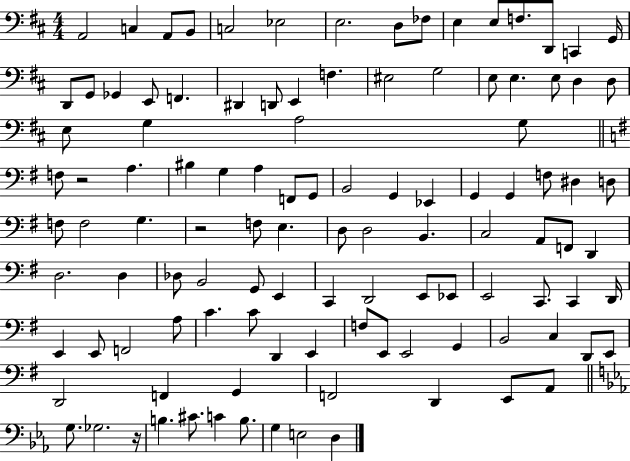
{
  \clef bass
  \numericTimeSignature
  \time 4/4
  \key d \major
  a,2 c4 a,8 b,8 | c2 ees2 | e2. d8 fes8 | e4 e8 f8. d,8 c,4 g,16 | \break d,8 g,8 ges,4 e,8 f,4. | dis,4 d,8 e,4 f4. | eis2 g2 | e8 e4. e8 d4 d8 | \break e8 g4 a2 g8 | \bar "||" \break \key g \major f8 r2 a4. | bis4 g4 a4 f,8 g,8 | b,2 g,4 ees,4 | g,4 g,4 f8 dis4 d8 | \break f8 f2 g4. | r2 f8 e4. | d8 d2 b,4. | c2 a,8 f,8 d,4 | \break d2. d4 | des8 b,2 g,8 e,4 | c,4 d,2 e,8 ees,8 | e,2 c,8. c,4 d,16 | \break e,4 e,8 f,2 a8 | c'4. c'8 d,4 e,4 | f8 e,8 e,2 g,4 | b,2 c4 d,8 e,8 | \break d,2 f,4 g,4 | f,2 d,4 e,8 a,8 | \bar "||" \break \key ees \major g8. ges2. r16 | b4. cis'8. c'4 b8. | g4 e2 d4 | \bar "|."
}